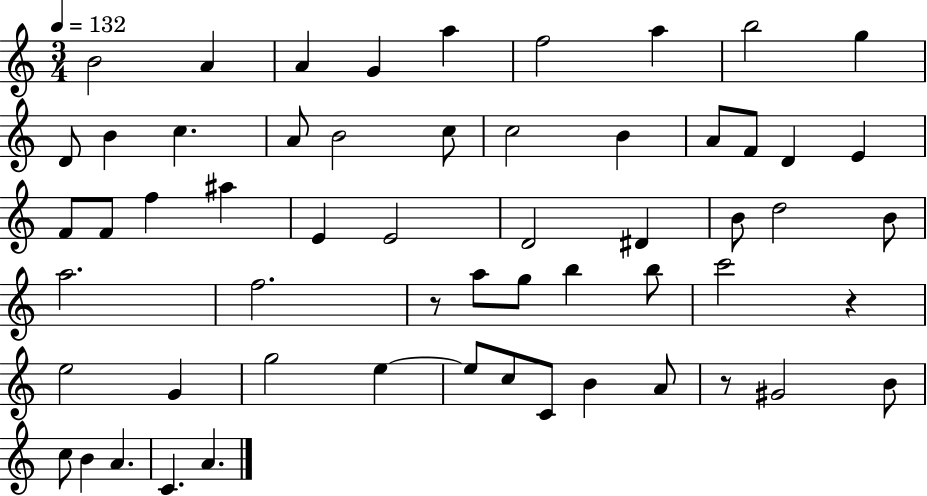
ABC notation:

X:1
T:
M:3/4
L:1/8
Q:1/4=132
K:C
B4 A2 | A2 G2 a2 | f4 a2 | b4 g2 |
D B2 c3 | A B4 c | c4 B2 | A F D2 E2 |
F F f2 ^a2 | E2 E4 | D4 ^D2 | B d4 B |
a6 | f6 | z a g b2 b | c'4 z2 |
e4 G2 | g4 e2- | e c C B2 A | z ^G4 B |
c B2 A3 | C3 A3 |]